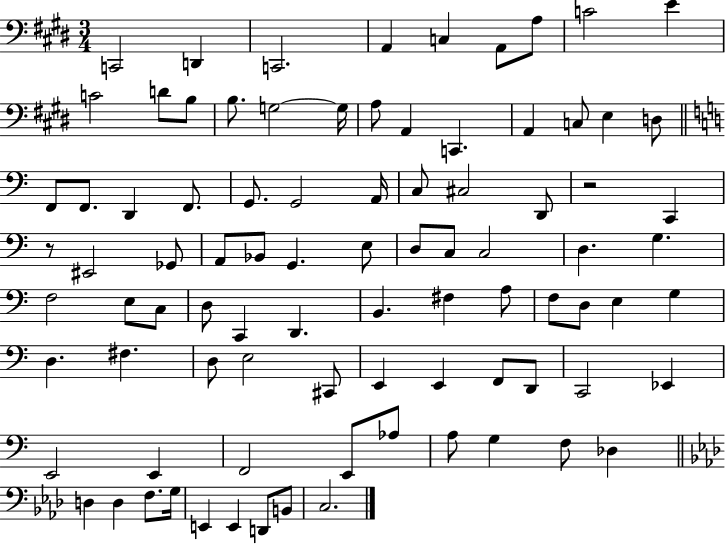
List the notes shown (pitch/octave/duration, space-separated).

C2/h D2/q C2/h. A2/q C3/q A2/e A3/e C4/h E4/q C4/h D4/e B3/e B3/e. G3/h G3/s A3/e A2/q C2/q. A2/q C3/e E3/q D3/e F2/e F2/e. D2/q F2/e. G2/e. G2/h A2/s C3/e C#3/h D2/e R/h C2/q R/e E#2/h Gb2/e A2/e Bb2/e G2/q. E3/e D3/e C3/e C3/h D3/q. G3/q. F3/h E3/e C3/e D3/e C2/q D2/q. B2/q. F#3/q A3/e F3/e D3/e E3/q G3/q D3/q. F#3/q. D3/e E3/h C#2/e E2/q E2/q F2/e D2/e C2/h Eb2/q E2/h E2/q F2/h E2/e Ab3/e A3/e G3/q F3/e Db3/q D3/q D3/q F3/e. G3/s E2/q E2/q D2/e B2/e C3/h.